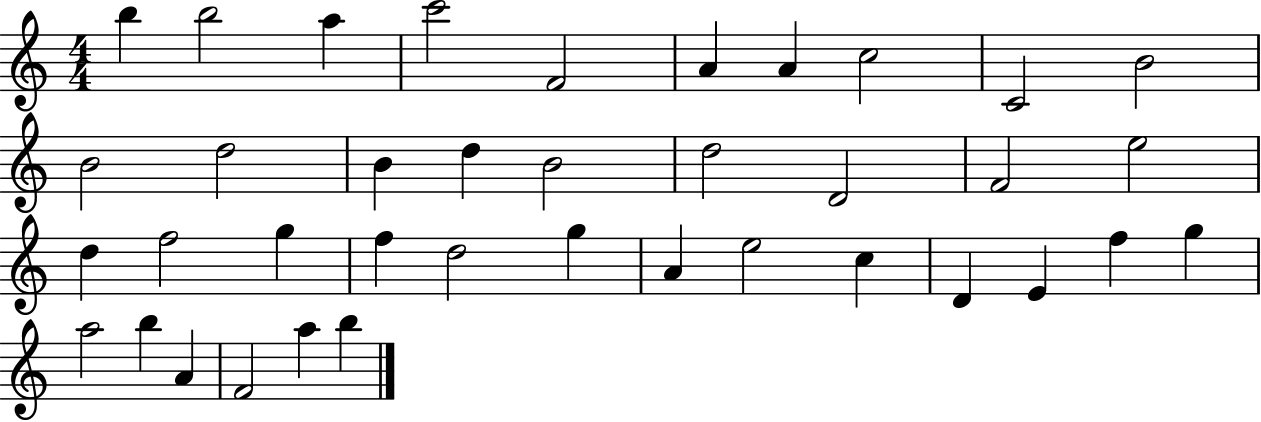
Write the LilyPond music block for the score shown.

{
  \clef treble
  \numericTimeSignature
  \time 4/4
  \key c \major
  b''4 b''2 a''4 | c'''2 f'2 | a'4 a'4 c''2 | c'2 b'2 | \break b'2 d''2 | b'4 d''4 b'2 | d''2 d'2 | f'2 e''2 | \break d''4 f''2 g''4 | f''4 d''2 g''4 | a'4 e''2 c''4 | d'4 e'4 f''4 g''4 | \break a''2 b''4 a'4 | f'2 a''4 b''4 | \bar "|."
}